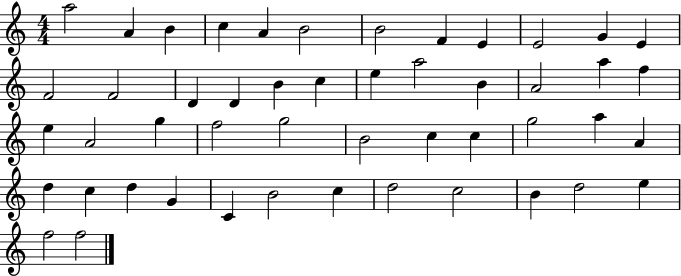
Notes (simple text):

A5/h A4/q B4/q C5/q A4/q B4/h B4/h F4/q E4/q E4/h G4/q E4/q F4/h F4/h D4/q D4/q B4/q C5/q E5/q A5/h B4/q A4/h A5/q F5/q E5/q A4/h G5/q F5/h G5/h B4/h C5/q C5/q G5/h A5/q A4/q D5/q C5/q D5/q G4/q C4/q B4/h C5/q D5/h C5/h B4/q D5/h E5/q F5/h F5/h